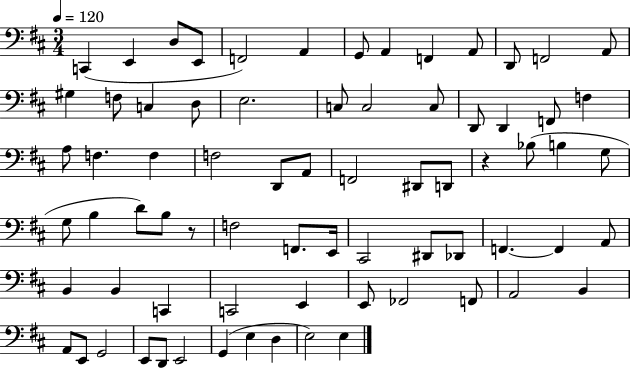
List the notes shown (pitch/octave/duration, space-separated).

C2/q E2/q D3/e E2/e F2/h A2/q G2/e A2/q F2/q A2/e D2/e F2/h A2/e G#3/q F3/e C3/q D3/e E3/h. C3/e C3/h C3/e D2/e D2/q F2/e F3/q A3/e F3/q. F3/q F3/h D2/e A2/e F2/h D#2/e D2/e R/q Bb3/e B3/q G3/e G3/e B3/q D4/e B3/e R/e F3/h F2/e. E2/s C#2/h D#2/e Db2/e F2/q. F2/q A2/e B2/q B2/q C2/q C2/h E2/q E2/e Fb2/h F2/e A2/h B2/q A2/e E2/e G2/h E2/e D2/e E2/h G2/q E3/q D3/q E3/h E3/q